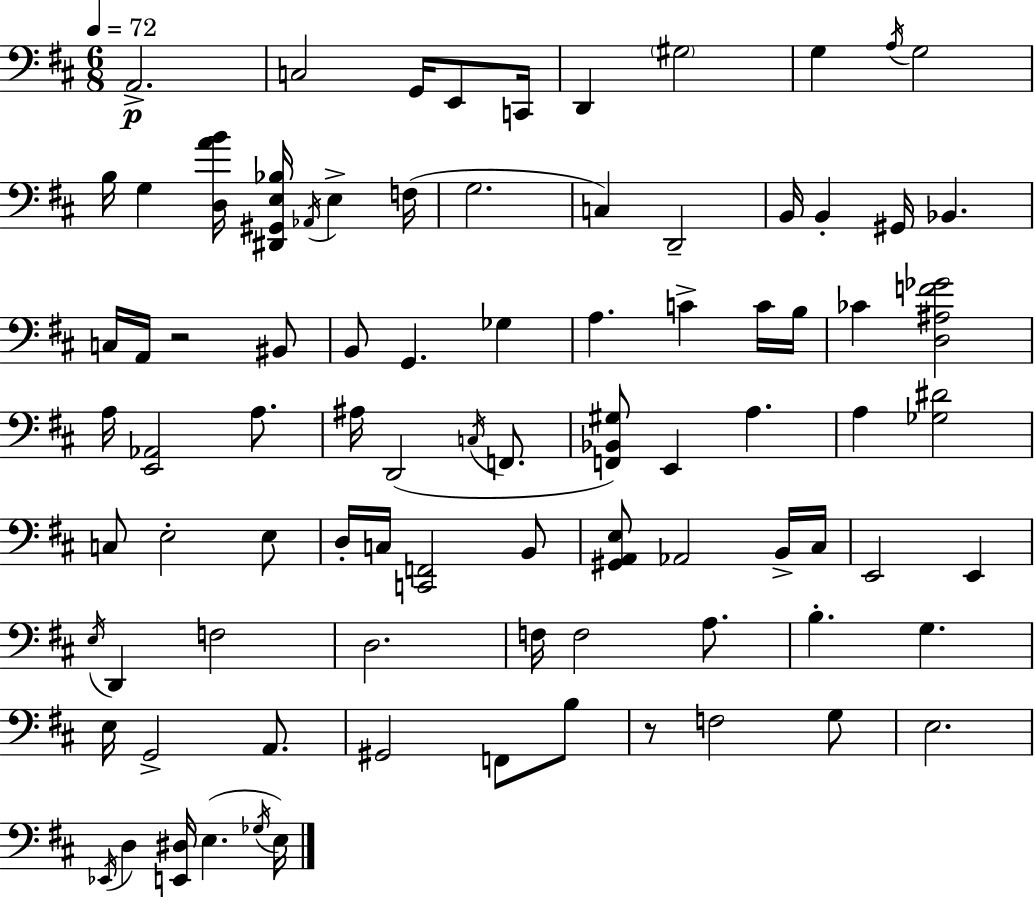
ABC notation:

X:1
T:
M:6/8
L:1/8
Q:1/4=72
K:D clef=bass
!p!!accent!A,,6 | =C,4 G,,/2 E,, =C,,/2 | D,,2 ^G,4 | G,2 {/A,/2} G,4 |
B,/2 G,2 [D,AB]/2 [^D,,^G,,E,_B,]/2 {/_A,,/2} !accent!E,2 (=F,/2 | G,6 | =C,2) !tenuto!D,,4 | B,,/2 .B,,2 ^G,,/2 _B,,3 |
=C,/2 A,,/2 z4 ^B,, | B,, G,,3 _G,2 | A,3 !accent!=C2 =C/2 B,/2 | _C2 [D,^A,=F_G]4 |
A,/2 [E,,_A,,]4 =A,3/2 | ^A,/2 (D,,4 {/=C,/2} =F,,3/2 | [=F,,_B,,^G,]) E,,2 A,3 | A,2 [_G,^D]4 |
=C, .E,4 E, | .D,/2 =C,/2 [=C,,=F,,]4 B,, | [^G,,A,,E,] _A,,4 !accent!B,,/2 C,/2 | E,,4 E,,2 |
{/E,/2} D,,2 =F,4 | D,6 | =F,/2 =F,4 A,3/2 | .B,3 G,3 |
E,/2 !accent!G,,4 A,,3/2 | ^G,,4 =F,, B, | z =F,4 G, | E,6 |
{/_E,,/2} D,2 [=E,,^D,]/2 (=E,3 {/_G,/2} =E,/2) |]